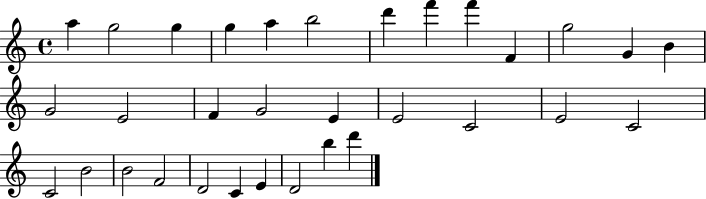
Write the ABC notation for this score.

X:1
T:
M:C
L:1/8
K:C
a2 g4 g2 | g2 a2 b4 | d'2 f'2 f'2 F2 | g4 G2 B2 |
G4 E4 | F2 G4 E2 | E4 C4 | E4 C4 |
C4 B4 | B4 F4 | D4 C2 E2 | D4 b2 d'2 |]